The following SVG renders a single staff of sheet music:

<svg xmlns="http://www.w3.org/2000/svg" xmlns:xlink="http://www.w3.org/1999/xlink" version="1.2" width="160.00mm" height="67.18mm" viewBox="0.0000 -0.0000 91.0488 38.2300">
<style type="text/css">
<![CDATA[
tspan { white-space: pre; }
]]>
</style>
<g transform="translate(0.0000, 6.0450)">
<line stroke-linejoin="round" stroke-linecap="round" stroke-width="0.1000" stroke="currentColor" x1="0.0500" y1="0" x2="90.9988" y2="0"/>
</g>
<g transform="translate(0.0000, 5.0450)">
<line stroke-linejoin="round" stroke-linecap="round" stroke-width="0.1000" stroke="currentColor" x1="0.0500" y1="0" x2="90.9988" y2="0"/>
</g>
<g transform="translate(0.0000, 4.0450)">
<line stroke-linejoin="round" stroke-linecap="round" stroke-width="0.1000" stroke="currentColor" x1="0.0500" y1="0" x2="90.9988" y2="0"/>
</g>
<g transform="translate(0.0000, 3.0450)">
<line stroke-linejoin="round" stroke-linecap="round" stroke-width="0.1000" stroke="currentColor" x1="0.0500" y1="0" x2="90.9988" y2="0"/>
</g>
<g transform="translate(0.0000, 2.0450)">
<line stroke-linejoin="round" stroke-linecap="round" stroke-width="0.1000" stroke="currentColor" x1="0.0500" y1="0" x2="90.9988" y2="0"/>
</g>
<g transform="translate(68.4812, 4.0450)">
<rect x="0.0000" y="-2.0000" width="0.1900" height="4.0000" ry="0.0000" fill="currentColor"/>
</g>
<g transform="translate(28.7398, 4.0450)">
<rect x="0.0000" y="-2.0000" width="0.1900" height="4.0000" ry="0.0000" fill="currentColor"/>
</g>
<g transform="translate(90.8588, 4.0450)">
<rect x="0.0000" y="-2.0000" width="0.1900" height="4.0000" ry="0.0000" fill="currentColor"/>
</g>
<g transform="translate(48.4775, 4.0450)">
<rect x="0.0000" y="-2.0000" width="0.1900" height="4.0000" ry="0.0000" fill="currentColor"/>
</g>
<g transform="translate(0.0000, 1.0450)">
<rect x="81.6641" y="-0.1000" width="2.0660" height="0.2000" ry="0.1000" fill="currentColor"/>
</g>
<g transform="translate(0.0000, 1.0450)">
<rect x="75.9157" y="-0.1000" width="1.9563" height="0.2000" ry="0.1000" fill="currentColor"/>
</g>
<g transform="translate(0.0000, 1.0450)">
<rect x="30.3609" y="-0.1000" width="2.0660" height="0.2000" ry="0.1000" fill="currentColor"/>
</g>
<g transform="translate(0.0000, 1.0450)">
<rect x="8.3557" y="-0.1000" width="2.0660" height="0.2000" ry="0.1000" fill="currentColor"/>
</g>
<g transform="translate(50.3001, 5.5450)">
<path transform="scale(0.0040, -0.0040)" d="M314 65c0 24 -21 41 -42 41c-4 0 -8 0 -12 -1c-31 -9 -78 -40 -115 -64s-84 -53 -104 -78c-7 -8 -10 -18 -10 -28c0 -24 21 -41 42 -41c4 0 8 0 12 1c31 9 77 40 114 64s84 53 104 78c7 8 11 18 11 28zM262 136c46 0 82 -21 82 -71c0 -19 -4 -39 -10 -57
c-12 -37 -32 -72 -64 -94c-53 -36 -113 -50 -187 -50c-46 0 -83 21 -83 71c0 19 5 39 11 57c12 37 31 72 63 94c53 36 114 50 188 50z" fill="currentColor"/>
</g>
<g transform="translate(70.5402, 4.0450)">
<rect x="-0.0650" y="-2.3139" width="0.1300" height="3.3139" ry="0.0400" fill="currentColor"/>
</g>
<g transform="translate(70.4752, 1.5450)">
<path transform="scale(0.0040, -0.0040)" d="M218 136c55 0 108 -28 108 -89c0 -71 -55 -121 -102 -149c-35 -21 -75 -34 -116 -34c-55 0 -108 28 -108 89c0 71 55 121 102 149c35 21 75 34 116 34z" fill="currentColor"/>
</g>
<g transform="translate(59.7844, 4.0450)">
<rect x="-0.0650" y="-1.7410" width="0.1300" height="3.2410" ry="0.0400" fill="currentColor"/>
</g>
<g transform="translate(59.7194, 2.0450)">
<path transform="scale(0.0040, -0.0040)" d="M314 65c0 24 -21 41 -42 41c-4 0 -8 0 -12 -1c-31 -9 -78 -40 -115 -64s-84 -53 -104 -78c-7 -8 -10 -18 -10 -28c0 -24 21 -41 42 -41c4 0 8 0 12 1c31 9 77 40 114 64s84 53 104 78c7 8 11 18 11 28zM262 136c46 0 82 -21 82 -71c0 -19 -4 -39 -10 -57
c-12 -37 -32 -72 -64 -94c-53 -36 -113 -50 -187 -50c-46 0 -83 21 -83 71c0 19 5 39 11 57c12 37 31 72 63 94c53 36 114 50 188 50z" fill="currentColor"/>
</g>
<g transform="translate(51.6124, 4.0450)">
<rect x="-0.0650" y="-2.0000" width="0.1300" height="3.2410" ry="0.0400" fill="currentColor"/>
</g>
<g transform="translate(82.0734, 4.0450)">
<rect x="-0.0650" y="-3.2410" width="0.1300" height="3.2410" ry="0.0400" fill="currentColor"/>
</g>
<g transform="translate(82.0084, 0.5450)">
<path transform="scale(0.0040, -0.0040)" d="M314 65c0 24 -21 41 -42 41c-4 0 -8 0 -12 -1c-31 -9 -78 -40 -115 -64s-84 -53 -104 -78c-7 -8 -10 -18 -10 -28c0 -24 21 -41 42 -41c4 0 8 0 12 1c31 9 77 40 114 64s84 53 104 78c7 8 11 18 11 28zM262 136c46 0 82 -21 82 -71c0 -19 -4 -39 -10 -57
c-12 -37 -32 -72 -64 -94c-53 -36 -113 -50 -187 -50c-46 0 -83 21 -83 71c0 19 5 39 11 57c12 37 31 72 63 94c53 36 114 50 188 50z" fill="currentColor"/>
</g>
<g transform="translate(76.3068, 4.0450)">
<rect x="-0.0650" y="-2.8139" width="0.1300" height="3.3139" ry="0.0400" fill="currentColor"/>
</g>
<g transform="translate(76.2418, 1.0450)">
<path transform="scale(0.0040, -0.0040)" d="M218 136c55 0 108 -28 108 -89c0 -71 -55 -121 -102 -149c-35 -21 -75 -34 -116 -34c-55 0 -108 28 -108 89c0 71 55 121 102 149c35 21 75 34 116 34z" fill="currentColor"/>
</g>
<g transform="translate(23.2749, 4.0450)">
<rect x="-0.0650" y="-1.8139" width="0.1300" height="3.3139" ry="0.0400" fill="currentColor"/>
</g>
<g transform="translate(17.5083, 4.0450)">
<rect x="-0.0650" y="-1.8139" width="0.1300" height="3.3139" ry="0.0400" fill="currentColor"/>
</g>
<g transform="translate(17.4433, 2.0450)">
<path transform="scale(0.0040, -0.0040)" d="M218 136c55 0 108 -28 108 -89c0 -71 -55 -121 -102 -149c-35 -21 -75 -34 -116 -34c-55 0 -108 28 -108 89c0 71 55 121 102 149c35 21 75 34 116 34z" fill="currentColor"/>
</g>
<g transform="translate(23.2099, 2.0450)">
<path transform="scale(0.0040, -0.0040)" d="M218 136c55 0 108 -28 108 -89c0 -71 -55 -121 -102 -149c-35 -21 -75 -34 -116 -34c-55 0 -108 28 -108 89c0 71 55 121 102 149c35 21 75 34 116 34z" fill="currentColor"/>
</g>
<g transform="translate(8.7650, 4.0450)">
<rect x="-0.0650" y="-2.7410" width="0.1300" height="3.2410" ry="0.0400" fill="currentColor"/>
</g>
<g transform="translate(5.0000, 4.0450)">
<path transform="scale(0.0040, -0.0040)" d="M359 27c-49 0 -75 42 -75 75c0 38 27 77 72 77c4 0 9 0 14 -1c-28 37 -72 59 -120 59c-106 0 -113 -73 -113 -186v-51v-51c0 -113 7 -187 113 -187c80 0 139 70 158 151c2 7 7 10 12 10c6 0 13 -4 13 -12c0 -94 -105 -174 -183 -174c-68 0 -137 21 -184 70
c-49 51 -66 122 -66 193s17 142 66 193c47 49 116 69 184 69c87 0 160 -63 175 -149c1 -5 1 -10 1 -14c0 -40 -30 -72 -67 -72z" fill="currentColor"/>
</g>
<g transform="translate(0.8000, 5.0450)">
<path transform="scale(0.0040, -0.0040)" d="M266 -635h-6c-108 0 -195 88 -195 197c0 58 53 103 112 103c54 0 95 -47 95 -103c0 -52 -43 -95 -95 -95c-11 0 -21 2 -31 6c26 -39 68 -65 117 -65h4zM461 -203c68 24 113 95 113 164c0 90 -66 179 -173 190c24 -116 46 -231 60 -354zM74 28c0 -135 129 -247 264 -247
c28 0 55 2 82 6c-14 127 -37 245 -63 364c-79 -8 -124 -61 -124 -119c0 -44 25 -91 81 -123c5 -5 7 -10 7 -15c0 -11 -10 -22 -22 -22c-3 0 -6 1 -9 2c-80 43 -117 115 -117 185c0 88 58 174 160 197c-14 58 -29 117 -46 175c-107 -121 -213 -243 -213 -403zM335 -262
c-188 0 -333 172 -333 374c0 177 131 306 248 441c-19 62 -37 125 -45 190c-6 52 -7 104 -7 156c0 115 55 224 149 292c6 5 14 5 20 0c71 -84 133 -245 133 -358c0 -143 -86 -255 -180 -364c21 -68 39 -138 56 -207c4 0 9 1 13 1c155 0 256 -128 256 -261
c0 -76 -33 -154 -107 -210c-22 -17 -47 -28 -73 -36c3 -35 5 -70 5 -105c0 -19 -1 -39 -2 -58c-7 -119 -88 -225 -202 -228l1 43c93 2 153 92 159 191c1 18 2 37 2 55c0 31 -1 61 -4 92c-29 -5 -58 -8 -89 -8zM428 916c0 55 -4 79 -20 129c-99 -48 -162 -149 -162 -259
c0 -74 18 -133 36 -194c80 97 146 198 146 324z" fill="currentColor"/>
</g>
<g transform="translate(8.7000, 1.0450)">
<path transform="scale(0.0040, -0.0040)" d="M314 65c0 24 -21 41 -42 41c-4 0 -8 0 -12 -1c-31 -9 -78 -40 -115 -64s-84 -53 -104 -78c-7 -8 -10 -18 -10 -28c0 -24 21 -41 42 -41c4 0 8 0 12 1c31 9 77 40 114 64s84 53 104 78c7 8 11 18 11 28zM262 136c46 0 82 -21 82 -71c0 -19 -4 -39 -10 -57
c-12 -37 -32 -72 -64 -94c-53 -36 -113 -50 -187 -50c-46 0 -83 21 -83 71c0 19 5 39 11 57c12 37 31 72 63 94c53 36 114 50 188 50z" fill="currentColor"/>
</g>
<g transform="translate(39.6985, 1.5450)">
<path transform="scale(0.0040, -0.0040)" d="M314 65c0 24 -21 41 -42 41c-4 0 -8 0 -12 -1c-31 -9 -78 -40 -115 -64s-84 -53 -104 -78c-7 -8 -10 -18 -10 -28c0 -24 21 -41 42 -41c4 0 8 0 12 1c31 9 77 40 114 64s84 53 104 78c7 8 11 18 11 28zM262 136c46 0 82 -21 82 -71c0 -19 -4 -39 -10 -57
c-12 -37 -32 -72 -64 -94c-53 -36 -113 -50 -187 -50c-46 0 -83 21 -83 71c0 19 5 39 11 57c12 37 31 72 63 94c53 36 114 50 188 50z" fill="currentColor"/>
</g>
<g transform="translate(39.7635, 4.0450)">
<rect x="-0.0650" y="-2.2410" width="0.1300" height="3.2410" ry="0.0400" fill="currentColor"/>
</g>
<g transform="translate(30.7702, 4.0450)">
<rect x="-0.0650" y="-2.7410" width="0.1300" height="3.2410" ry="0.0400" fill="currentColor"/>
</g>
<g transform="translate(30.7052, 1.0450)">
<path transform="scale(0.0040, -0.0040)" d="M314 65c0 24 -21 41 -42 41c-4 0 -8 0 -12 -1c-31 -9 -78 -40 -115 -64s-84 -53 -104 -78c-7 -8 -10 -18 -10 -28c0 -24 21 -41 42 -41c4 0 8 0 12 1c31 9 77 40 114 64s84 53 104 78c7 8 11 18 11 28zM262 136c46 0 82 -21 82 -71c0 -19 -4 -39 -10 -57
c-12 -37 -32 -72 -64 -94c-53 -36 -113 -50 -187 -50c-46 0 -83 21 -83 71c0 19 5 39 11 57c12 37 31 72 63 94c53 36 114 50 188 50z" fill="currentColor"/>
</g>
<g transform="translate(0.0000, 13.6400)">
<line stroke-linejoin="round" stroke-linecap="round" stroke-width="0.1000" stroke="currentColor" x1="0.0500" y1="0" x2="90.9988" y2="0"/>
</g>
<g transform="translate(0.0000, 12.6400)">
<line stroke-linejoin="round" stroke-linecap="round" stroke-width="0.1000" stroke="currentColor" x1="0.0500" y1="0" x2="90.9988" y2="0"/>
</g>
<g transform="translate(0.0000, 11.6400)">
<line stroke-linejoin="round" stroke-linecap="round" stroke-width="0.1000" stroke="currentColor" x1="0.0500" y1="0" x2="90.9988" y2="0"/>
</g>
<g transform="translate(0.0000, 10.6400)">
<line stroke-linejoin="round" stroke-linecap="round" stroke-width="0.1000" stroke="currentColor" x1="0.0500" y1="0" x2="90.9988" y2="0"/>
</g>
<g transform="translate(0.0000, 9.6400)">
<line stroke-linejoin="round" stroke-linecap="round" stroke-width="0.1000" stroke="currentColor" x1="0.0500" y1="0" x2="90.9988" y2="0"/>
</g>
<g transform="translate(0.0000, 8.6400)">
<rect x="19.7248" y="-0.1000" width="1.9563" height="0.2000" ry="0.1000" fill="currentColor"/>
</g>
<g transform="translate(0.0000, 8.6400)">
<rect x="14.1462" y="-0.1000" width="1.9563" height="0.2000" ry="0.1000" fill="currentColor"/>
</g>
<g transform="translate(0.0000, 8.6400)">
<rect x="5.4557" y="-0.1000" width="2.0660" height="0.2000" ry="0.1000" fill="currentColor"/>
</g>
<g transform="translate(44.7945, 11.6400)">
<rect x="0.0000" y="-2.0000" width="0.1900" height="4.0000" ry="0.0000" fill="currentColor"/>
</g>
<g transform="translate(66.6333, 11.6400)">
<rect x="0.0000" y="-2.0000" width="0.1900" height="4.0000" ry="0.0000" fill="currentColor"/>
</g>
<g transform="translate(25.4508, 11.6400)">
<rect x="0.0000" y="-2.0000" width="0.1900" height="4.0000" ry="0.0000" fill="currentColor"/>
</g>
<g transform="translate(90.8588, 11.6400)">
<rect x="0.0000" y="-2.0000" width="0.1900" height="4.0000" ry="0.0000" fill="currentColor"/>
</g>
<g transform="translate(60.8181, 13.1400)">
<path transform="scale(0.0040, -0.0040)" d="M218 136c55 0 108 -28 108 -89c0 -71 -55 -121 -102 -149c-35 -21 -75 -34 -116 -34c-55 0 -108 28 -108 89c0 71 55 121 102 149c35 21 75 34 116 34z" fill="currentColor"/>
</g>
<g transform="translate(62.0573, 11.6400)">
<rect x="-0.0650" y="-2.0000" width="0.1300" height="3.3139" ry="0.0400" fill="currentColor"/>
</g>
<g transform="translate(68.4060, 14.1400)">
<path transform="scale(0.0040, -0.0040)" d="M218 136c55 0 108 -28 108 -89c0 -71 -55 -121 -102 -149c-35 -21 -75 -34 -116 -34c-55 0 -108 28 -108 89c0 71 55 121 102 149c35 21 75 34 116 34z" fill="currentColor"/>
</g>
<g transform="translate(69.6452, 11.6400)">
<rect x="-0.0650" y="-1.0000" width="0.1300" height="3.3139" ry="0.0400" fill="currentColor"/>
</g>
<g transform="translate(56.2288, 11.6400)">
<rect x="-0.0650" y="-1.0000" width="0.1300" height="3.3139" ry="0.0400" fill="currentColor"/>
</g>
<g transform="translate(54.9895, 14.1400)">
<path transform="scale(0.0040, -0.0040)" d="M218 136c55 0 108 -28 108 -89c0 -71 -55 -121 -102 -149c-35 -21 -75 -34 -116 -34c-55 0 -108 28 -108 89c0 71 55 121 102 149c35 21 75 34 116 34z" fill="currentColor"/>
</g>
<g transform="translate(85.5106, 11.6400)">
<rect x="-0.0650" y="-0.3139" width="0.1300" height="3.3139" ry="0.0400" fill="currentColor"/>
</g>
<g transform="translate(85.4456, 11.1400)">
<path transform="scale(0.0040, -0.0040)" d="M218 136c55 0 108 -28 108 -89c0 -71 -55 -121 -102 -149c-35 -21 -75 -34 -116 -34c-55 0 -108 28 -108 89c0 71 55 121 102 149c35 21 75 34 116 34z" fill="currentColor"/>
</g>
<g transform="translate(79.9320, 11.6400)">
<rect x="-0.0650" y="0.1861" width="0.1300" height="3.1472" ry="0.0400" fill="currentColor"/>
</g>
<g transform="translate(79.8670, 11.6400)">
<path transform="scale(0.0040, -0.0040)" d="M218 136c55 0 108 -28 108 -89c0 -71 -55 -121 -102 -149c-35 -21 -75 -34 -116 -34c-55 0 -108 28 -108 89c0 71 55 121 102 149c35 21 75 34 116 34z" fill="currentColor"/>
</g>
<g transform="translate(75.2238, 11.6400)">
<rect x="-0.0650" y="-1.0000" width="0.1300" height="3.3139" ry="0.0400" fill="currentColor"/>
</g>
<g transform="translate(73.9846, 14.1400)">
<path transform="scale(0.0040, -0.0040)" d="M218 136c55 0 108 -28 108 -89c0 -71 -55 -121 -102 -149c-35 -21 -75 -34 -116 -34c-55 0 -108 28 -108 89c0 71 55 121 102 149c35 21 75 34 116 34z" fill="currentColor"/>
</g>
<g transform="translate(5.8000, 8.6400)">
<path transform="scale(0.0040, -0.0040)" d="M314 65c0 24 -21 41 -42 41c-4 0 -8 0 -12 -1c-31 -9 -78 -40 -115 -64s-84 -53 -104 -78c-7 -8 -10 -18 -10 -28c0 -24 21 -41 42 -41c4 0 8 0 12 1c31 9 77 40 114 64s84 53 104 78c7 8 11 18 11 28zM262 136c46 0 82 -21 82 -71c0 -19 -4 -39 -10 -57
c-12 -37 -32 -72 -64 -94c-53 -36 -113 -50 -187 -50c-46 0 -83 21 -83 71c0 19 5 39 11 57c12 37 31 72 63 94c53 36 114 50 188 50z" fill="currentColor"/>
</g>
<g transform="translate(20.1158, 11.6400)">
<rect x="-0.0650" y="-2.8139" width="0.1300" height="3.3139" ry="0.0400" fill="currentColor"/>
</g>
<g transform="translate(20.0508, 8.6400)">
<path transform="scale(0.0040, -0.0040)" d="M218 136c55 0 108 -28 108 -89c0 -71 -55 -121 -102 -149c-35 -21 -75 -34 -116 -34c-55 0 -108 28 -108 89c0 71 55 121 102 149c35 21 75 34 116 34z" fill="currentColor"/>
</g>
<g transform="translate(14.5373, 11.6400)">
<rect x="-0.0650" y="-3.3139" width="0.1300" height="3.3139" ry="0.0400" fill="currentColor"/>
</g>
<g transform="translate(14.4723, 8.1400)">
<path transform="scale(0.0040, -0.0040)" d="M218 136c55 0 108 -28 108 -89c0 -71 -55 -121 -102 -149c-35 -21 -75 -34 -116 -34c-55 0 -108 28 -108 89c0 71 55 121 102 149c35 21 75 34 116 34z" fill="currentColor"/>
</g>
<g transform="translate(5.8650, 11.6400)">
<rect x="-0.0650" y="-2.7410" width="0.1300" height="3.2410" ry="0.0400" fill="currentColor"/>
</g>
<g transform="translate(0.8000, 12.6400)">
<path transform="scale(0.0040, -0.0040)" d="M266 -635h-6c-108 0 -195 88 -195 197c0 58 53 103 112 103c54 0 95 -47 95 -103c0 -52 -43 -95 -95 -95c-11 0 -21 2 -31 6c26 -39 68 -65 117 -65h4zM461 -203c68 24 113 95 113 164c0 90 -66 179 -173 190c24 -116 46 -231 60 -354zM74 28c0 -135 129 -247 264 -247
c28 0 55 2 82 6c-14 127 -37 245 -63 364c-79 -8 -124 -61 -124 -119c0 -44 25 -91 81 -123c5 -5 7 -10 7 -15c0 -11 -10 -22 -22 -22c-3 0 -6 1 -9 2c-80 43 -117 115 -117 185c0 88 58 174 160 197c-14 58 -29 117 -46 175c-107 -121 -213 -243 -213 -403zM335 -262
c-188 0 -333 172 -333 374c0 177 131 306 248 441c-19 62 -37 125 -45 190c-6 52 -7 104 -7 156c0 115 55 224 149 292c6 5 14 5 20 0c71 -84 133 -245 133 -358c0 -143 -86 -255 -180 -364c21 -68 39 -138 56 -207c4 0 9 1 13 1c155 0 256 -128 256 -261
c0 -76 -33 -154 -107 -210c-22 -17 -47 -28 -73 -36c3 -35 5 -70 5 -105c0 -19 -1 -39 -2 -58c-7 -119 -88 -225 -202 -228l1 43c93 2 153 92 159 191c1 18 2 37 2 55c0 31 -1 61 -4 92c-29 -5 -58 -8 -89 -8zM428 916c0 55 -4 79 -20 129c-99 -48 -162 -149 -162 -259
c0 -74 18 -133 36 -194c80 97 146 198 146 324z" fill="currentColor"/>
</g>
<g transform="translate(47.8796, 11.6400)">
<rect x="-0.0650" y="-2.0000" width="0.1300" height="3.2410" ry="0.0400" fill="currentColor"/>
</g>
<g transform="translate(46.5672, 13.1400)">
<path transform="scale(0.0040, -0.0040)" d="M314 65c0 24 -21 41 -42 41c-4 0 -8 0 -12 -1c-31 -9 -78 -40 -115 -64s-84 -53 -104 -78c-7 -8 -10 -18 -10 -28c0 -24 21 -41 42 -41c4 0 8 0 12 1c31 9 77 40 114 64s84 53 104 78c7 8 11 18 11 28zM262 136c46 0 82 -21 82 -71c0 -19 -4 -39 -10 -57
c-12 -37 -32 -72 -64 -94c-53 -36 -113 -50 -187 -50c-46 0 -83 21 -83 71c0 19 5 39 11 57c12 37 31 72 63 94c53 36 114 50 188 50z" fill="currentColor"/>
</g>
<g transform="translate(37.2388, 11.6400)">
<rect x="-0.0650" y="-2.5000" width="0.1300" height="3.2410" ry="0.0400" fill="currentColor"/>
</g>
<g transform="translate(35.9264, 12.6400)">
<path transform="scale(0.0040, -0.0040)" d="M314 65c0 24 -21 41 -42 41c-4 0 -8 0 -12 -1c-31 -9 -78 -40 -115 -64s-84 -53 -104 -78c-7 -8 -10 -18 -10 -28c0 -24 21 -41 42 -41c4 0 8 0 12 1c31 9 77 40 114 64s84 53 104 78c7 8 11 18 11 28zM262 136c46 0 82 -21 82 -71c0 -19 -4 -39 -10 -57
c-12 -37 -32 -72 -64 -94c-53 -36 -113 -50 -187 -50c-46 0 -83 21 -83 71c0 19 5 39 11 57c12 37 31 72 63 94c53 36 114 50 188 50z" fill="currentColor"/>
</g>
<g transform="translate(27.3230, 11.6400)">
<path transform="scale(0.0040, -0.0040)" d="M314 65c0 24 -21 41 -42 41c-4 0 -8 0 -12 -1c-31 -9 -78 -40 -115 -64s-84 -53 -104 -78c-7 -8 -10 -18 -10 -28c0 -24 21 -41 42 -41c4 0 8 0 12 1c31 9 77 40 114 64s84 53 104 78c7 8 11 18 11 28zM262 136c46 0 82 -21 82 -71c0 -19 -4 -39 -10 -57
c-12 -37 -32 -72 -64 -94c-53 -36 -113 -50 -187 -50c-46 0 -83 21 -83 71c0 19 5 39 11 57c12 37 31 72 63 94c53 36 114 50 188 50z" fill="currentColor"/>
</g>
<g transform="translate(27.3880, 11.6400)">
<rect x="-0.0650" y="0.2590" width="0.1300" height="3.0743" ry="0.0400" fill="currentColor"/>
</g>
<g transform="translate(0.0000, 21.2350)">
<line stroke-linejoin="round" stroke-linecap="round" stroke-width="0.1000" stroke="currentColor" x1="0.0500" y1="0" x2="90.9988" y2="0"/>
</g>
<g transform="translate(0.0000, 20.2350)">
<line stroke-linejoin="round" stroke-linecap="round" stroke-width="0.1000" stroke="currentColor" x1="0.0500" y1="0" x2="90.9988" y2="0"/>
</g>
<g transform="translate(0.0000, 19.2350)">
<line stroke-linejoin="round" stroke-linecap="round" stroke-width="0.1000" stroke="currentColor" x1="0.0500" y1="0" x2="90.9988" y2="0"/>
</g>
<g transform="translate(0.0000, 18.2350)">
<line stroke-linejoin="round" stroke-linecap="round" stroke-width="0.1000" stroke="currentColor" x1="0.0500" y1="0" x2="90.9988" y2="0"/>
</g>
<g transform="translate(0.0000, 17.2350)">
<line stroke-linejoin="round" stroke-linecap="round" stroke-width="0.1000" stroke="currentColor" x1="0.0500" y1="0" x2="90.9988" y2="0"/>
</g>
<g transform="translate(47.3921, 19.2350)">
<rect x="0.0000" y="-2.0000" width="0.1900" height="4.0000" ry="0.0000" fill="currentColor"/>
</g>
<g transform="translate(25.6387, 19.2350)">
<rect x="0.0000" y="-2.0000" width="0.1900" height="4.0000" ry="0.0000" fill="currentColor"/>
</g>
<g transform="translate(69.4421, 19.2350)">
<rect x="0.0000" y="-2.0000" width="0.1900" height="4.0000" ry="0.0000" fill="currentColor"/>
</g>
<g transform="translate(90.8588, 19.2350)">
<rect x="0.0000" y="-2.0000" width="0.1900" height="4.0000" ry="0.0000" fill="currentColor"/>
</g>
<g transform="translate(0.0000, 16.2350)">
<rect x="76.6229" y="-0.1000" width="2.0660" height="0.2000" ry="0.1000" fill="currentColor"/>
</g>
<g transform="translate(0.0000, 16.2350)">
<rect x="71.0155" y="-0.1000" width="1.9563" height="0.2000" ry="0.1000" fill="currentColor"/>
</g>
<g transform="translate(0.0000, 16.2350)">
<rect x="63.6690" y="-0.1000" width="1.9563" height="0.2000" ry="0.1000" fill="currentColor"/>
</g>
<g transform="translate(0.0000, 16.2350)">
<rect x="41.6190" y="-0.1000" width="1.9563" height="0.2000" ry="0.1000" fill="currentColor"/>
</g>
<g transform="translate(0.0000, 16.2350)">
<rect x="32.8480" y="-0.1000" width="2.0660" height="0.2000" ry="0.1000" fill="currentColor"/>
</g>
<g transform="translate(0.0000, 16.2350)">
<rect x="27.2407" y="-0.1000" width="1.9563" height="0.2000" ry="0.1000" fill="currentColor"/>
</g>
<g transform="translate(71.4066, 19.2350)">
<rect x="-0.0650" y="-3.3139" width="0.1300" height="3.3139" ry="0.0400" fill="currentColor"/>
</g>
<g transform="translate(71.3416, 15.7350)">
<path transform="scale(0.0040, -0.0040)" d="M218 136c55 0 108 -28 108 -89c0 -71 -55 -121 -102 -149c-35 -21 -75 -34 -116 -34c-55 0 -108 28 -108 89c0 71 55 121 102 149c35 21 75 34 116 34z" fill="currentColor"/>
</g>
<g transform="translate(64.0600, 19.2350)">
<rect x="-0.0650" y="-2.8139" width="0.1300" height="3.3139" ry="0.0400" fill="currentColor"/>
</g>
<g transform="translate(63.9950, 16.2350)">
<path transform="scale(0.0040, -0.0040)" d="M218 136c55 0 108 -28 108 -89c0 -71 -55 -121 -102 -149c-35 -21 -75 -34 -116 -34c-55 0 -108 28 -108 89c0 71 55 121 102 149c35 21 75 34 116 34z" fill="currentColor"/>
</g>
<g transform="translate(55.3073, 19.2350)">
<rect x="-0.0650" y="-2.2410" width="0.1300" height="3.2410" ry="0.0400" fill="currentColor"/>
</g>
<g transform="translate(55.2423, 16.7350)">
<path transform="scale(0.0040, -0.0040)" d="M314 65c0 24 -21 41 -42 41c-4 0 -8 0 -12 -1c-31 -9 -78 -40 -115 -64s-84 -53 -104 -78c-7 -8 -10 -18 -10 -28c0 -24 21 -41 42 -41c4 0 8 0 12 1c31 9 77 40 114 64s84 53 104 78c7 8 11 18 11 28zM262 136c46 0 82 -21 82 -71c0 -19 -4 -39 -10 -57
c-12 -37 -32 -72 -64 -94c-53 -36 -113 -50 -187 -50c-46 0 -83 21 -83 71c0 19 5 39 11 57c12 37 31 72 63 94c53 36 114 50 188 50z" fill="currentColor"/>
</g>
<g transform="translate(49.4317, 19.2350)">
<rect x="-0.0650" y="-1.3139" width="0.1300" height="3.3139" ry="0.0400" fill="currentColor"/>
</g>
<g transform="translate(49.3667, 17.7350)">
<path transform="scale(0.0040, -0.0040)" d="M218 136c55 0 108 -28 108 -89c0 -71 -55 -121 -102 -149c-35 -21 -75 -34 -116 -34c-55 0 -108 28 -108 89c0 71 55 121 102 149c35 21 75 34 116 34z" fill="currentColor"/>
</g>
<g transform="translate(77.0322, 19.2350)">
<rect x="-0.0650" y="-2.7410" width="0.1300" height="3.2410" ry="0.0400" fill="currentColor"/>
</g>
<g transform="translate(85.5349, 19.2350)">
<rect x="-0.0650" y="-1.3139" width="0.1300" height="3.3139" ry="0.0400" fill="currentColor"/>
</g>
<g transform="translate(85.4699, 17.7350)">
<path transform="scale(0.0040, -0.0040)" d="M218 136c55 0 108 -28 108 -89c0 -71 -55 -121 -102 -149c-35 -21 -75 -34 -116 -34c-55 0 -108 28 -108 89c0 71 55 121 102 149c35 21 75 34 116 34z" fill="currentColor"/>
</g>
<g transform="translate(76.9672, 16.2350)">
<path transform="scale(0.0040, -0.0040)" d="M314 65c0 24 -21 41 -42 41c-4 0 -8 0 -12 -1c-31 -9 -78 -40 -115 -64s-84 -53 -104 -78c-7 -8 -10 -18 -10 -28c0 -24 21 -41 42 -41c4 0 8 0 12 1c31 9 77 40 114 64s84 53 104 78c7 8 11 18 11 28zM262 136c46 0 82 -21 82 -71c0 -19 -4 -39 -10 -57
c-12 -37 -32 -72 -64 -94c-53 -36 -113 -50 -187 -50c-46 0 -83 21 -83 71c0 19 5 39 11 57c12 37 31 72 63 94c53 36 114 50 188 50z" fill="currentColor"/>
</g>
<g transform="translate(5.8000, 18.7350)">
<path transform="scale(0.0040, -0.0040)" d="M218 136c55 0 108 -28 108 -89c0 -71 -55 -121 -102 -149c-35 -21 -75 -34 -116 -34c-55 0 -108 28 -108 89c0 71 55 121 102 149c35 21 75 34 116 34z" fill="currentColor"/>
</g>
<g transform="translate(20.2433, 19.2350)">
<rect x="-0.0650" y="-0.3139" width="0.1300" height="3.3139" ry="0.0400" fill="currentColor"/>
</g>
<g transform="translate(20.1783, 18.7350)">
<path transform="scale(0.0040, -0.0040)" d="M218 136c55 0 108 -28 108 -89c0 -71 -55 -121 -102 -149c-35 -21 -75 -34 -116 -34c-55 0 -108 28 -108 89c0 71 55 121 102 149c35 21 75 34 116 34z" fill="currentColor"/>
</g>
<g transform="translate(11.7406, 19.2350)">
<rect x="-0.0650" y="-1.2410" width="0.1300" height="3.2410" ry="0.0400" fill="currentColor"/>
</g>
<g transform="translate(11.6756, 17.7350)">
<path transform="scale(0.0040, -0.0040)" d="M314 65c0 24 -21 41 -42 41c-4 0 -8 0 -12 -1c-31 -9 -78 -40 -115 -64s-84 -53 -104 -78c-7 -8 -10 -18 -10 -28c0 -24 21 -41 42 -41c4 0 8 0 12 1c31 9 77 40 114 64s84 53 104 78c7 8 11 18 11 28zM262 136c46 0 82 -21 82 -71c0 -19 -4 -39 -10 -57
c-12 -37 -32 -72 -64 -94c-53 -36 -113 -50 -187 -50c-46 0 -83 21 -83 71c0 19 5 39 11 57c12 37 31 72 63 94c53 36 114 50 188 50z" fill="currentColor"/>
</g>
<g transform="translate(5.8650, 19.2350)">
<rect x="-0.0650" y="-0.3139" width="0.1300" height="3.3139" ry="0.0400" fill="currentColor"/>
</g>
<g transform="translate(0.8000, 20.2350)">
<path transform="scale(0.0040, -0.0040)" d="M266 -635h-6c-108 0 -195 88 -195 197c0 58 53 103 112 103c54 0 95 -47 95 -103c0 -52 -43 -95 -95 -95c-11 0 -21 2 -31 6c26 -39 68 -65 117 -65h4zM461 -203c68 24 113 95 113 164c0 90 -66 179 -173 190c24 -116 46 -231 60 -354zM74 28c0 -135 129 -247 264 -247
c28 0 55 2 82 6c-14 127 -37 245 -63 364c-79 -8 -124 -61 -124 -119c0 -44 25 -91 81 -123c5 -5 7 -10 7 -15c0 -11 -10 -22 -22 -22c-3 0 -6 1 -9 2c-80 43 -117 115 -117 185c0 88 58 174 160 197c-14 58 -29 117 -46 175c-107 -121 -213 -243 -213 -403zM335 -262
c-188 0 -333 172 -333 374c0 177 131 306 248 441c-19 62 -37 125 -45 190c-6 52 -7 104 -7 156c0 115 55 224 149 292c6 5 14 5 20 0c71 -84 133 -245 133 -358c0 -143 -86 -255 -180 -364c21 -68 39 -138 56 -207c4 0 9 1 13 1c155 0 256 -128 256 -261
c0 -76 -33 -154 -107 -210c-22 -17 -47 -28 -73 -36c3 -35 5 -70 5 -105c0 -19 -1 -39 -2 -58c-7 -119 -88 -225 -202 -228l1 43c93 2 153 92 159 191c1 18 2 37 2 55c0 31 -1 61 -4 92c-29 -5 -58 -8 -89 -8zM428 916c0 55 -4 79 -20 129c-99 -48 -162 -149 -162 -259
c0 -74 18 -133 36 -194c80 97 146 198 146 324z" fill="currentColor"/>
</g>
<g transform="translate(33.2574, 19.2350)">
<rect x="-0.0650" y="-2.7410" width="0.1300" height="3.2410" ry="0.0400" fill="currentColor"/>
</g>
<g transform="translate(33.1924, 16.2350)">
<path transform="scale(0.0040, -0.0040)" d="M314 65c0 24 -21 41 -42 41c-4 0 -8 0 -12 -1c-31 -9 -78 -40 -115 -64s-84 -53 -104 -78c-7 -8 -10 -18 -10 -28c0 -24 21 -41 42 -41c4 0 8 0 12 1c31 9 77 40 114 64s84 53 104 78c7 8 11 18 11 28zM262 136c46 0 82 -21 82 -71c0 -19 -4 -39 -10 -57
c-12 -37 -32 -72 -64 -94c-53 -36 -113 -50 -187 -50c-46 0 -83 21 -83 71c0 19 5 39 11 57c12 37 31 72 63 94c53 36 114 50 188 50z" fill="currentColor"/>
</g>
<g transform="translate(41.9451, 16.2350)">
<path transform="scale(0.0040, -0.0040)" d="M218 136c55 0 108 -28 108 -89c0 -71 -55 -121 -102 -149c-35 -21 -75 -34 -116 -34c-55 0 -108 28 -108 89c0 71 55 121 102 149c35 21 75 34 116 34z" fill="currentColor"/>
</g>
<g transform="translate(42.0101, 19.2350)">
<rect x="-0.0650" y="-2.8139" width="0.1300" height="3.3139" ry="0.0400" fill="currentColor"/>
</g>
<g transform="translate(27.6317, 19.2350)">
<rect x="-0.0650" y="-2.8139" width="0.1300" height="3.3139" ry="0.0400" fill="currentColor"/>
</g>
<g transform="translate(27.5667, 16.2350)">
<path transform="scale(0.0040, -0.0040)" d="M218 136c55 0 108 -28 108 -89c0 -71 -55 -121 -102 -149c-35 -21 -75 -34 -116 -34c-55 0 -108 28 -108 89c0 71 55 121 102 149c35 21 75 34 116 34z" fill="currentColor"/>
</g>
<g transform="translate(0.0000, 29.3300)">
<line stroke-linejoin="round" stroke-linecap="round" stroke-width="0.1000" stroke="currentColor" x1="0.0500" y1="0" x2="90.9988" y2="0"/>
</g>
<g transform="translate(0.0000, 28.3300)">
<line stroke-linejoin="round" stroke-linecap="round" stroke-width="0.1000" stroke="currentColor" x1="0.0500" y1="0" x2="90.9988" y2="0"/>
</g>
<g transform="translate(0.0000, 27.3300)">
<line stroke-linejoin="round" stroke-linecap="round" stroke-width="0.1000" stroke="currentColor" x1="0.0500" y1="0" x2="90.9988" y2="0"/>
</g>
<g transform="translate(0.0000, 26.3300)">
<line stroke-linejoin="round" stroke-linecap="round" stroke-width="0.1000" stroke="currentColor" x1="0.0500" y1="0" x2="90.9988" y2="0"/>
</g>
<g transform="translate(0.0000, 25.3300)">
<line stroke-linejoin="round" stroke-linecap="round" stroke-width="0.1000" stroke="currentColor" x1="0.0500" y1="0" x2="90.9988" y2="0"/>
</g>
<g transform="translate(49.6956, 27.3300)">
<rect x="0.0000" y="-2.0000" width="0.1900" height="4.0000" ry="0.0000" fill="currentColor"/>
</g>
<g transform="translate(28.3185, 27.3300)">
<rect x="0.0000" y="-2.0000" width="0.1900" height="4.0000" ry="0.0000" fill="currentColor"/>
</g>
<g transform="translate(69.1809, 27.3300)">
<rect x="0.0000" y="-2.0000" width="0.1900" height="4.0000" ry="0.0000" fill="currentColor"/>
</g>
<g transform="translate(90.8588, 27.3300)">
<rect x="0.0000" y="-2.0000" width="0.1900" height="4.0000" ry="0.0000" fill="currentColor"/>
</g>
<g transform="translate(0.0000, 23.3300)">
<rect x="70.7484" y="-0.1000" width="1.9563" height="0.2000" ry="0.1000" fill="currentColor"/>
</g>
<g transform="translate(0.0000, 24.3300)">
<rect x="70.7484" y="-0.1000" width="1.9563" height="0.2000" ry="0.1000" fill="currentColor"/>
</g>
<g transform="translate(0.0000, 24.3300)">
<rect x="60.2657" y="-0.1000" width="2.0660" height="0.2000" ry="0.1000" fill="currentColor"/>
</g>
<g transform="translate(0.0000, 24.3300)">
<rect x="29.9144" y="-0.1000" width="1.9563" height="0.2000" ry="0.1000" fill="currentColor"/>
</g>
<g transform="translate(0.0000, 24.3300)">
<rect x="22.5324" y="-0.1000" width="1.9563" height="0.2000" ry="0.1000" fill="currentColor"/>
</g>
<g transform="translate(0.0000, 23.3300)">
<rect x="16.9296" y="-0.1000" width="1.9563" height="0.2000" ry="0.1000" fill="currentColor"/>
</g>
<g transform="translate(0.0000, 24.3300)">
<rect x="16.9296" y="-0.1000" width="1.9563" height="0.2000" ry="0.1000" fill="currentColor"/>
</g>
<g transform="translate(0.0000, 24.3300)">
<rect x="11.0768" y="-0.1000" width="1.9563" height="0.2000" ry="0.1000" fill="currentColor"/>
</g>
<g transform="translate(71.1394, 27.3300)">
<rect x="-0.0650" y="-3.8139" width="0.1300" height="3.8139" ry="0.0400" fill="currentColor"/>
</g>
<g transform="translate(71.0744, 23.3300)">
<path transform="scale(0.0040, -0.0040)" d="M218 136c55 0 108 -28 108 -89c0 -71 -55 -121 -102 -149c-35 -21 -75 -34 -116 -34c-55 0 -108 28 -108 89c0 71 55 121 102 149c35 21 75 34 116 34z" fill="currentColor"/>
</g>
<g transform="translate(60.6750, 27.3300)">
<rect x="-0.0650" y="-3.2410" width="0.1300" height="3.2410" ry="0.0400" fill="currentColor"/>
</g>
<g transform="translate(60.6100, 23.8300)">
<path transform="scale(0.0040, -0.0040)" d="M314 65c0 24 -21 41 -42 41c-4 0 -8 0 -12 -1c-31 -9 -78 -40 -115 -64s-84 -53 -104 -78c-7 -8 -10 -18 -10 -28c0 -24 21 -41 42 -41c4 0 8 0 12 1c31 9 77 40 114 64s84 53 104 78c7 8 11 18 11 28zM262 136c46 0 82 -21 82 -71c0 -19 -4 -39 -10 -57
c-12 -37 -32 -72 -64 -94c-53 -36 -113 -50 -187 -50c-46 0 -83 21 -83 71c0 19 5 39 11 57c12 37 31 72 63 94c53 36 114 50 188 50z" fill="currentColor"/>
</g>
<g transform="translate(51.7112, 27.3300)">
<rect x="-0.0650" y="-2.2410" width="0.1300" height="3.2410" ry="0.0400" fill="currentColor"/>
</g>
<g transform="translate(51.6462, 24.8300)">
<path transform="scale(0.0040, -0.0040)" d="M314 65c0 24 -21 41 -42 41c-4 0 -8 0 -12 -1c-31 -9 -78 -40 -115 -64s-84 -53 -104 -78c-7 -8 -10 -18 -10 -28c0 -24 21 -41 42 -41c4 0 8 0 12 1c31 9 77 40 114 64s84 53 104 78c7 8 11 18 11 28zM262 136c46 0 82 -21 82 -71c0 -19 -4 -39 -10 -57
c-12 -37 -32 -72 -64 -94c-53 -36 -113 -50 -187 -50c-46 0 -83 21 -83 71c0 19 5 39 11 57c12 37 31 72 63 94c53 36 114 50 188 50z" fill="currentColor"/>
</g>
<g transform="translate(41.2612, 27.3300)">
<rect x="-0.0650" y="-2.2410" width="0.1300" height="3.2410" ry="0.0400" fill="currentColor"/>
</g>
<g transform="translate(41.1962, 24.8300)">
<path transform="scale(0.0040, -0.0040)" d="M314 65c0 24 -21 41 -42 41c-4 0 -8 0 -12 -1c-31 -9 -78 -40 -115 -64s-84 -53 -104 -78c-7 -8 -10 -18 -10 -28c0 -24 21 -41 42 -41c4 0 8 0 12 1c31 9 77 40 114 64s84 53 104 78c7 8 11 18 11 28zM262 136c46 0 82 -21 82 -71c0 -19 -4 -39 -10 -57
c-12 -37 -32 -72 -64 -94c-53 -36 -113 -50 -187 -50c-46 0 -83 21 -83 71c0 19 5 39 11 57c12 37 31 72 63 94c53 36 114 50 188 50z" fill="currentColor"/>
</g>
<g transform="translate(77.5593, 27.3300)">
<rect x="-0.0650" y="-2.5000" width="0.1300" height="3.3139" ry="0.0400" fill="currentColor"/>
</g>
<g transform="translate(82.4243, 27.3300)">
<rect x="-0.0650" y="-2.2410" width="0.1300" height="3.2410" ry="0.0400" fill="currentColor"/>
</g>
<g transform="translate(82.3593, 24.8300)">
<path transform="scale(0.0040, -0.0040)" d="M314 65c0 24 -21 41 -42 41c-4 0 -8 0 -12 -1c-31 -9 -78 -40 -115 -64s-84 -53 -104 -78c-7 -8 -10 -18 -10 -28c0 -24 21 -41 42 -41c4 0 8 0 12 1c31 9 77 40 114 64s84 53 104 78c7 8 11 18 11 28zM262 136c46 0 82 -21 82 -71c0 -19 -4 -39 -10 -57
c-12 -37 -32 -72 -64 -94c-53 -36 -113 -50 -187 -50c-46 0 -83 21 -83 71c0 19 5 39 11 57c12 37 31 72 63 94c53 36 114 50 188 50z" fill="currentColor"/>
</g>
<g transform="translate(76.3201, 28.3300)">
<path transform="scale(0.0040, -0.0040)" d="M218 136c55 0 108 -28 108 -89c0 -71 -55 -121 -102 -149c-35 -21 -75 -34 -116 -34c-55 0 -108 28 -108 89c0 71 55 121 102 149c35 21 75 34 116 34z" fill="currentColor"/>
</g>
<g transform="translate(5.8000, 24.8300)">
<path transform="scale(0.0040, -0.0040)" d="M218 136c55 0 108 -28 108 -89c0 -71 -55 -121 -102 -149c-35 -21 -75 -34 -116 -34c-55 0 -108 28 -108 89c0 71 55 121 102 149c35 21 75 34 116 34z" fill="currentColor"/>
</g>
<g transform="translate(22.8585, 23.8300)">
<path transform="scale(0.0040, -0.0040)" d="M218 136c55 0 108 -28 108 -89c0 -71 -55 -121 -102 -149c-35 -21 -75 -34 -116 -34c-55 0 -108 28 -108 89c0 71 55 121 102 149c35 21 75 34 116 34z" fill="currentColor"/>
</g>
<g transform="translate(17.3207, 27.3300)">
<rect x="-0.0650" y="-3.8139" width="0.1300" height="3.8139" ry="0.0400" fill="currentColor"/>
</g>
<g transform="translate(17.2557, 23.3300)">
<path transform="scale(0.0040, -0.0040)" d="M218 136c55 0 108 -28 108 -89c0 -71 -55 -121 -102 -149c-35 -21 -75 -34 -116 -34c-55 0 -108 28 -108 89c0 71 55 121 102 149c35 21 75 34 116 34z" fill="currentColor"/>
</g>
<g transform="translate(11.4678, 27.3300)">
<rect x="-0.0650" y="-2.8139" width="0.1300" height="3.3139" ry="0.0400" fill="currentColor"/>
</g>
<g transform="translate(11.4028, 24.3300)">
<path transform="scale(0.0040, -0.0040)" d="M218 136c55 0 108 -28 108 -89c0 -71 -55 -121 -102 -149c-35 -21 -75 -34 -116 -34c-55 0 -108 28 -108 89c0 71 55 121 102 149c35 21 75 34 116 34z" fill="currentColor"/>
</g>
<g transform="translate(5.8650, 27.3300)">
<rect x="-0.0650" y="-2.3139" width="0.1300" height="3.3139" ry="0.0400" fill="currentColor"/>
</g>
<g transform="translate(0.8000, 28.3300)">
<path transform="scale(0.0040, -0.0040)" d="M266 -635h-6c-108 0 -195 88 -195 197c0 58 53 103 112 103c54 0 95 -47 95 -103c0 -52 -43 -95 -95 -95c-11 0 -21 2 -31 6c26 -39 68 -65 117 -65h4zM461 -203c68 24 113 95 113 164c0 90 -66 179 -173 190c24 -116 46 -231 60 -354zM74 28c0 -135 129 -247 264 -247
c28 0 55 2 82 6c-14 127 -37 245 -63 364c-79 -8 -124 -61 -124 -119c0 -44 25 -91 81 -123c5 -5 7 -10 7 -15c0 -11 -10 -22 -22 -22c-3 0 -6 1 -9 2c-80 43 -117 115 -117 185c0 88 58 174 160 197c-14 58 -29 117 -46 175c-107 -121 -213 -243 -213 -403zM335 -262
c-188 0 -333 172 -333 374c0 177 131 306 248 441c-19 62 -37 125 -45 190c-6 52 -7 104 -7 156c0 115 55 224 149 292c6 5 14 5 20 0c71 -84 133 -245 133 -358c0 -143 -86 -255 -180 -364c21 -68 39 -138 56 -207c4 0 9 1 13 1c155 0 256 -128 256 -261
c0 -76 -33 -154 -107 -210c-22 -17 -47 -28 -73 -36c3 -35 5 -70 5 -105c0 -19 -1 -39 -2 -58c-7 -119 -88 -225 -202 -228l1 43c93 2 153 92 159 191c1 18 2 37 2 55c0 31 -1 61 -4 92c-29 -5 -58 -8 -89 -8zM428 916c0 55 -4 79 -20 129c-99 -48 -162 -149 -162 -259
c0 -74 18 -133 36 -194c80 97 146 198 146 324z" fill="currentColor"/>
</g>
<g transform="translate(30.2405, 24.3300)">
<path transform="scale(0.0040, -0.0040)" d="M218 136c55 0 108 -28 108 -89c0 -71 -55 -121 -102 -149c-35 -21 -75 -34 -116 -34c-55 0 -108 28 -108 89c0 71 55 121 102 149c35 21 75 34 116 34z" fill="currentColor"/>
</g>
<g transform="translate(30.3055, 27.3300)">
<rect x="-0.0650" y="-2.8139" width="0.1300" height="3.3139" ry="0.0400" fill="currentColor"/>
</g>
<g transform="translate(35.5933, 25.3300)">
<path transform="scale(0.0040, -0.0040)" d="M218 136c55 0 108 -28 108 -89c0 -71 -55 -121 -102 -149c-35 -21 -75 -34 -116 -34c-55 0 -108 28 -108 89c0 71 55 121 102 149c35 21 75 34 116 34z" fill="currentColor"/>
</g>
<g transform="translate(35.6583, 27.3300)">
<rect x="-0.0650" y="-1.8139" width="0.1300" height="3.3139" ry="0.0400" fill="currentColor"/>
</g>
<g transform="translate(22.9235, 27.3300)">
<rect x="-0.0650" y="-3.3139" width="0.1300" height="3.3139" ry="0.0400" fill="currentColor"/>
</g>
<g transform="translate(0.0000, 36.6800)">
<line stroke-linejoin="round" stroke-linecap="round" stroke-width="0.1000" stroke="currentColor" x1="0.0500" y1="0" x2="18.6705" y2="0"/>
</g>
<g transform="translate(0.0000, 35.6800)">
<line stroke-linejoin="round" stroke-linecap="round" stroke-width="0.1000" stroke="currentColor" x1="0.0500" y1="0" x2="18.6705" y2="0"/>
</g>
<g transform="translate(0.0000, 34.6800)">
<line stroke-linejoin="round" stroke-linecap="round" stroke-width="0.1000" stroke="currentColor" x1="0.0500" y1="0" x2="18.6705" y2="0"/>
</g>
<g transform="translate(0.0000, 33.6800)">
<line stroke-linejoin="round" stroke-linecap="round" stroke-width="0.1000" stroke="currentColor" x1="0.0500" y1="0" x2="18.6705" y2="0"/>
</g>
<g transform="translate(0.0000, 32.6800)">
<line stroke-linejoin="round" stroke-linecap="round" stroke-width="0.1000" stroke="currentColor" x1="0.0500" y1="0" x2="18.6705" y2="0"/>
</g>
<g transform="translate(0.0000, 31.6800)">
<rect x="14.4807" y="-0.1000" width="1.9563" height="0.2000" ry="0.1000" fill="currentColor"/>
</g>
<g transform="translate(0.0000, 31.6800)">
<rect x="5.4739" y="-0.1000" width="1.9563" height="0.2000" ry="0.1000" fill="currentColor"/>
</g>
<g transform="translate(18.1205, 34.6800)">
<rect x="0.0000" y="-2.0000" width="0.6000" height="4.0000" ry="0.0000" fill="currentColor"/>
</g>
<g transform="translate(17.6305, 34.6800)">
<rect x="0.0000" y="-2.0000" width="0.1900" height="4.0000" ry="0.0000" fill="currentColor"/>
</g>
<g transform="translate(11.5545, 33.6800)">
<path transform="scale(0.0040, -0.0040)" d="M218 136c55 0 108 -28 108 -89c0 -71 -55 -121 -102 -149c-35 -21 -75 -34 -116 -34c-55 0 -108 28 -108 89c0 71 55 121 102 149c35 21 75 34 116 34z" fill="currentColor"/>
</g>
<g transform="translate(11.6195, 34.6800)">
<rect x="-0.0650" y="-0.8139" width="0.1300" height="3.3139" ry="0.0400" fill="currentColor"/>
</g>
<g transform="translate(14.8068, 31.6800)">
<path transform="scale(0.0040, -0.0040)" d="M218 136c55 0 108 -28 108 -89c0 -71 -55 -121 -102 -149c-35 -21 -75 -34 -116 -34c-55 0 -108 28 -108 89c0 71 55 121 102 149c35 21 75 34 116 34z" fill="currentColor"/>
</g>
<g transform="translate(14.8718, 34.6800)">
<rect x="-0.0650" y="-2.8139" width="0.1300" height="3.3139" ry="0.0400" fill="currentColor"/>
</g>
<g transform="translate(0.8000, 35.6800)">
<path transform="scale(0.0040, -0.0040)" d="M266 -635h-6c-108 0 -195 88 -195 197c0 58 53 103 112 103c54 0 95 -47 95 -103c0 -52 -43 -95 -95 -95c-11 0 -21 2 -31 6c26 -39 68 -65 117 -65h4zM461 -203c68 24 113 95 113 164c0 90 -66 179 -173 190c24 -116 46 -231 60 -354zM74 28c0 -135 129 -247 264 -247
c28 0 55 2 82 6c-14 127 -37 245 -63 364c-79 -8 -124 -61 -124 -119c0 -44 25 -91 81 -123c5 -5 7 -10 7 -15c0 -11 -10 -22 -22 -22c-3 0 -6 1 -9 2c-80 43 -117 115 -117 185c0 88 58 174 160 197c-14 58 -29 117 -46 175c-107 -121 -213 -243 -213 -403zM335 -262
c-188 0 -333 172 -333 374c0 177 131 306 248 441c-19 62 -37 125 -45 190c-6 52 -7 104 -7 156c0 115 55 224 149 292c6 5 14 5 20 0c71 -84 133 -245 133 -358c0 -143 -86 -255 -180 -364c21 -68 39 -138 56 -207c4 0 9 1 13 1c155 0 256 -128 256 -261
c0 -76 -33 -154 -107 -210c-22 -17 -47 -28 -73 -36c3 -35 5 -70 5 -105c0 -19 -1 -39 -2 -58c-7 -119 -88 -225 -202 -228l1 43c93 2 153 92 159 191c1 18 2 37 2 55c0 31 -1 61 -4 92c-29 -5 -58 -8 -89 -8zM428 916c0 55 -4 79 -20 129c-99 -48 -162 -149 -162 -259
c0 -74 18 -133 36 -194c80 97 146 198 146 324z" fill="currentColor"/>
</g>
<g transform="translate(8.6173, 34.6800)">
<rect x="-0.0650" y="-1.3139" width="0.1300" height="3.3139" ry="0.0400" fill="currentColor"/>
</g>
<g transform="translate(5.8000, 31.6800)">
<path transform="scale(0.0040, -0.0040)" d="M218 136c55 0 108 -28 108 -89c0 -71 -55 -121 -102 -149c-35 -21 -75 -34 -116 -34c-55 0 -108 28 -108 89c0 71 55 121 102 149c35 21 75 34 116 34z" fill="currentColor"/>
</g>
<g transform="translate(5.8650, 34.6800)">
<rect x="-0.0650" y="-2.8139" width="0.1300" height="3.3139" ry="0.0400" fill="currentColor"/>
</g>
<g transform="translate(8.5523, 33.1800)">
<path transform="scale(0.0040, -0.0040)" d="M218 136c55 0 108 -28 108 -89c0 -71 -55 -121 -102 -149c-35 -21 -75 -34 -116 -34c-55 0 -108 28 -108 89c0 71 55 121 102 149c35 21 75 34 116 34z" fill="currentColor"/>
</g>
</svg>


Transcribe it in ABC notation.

X:1
T:
M:C
L:1/8
K:C
a4 f2 f2 | a4 g4 | F4 f4 | g2 a2 b4 |
a4 b2 a2 | B4 G4 | F4 D2 F2 | D2 D2 B2 c2 |
c2 e4 c2 | a2 a4 a2 | e2 g4 a2 | b2 a4 e2 |
g2 a2 c'2 b2 | a2 f2 g4 | g4 b4 | c'2 G2 g4 |
a2 e2 d2 a2 |]